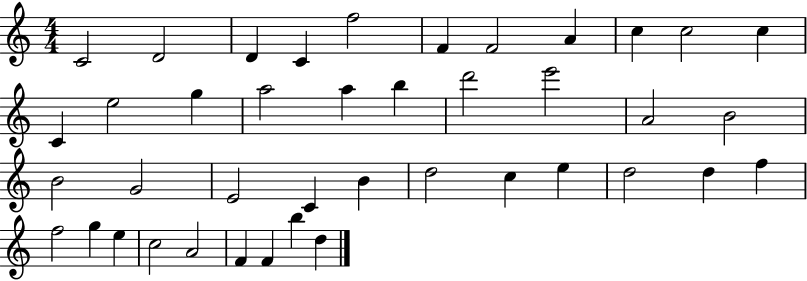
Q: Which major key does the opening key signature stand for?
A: C major